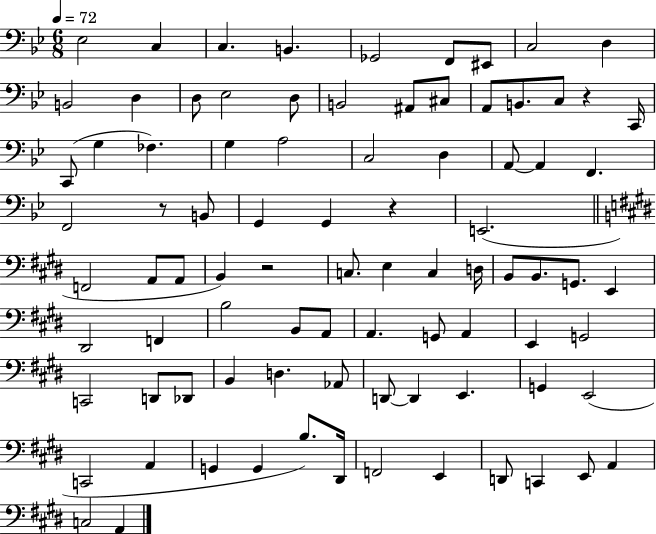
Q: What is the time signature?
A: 6/8